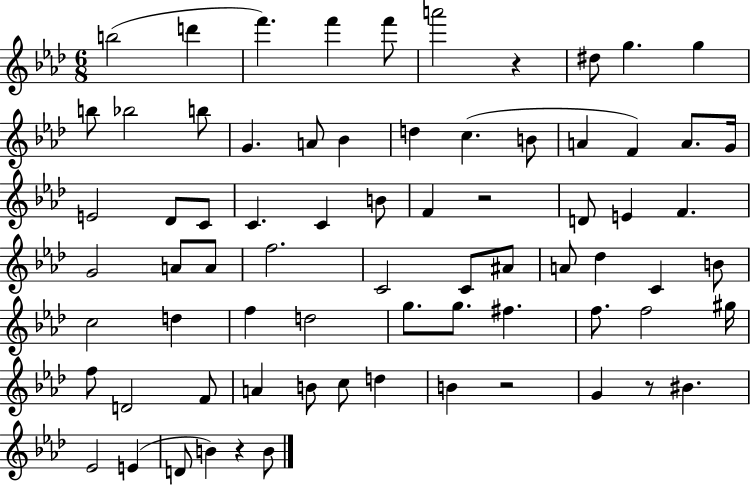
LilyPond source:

{
  \clef treble
  \numericTimeSignature
  \time 6/8
  \key aes \major
  b''2( d'''4 | f'''4.) f'''4 f'''8 | a'''2 r4 | dis''8 g''4. g''4 | \break b''8 bes''2 b''8 | g'4. a'8 bes'4 | d''4 c''4.( b'8 | a'4 f'4) a'8. g'16 | \break e'2 des'8 c'8 | c'4. c'4 b'8 | f'4 r2 | d'8 e'4 f'4. | \break g'2 a'8 a'8 | f''2. | c'2 c'8 ais'8 | a'8 des''4 c'4 b'8 | \break c''2 d''4 | f''4 d''2 | g''8. g''8. fis''4. | f''8. f''2 gis''16 | \break f''8 d'2 f'8 | a'4 b'8 c''8 d''4 | b'4 r2 | g'4 r8 bis'4. | \break ees'2 e'4( | d'8 b'4) r4 b'8 | \bar "|."
}